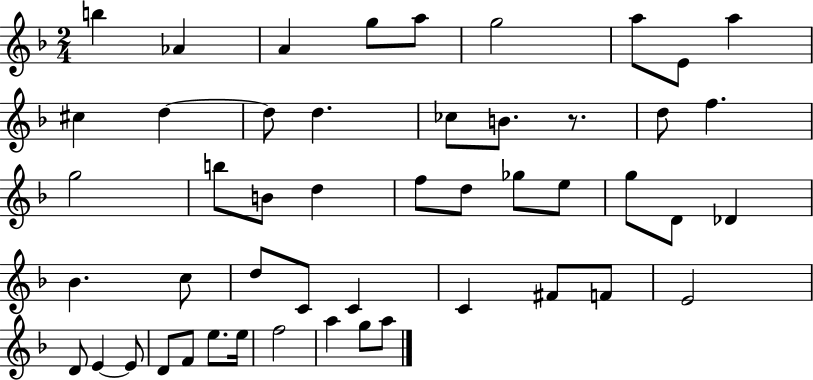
X:1
T:
M:2/4
L:1/8
K:F
=b2 _A2 | A2 g a | g4 | a E a2 |
^c2 d2- | d d3 | _c =B3/2 z3/2 | d f3 |
g4 | =b =B d2 | f d _g e | g D _D2 |
B3 c | d C C2 | C2 ^F =F | E4 |
D E2- E | D F e3/2 e/2 | f4 | a2 g a |]